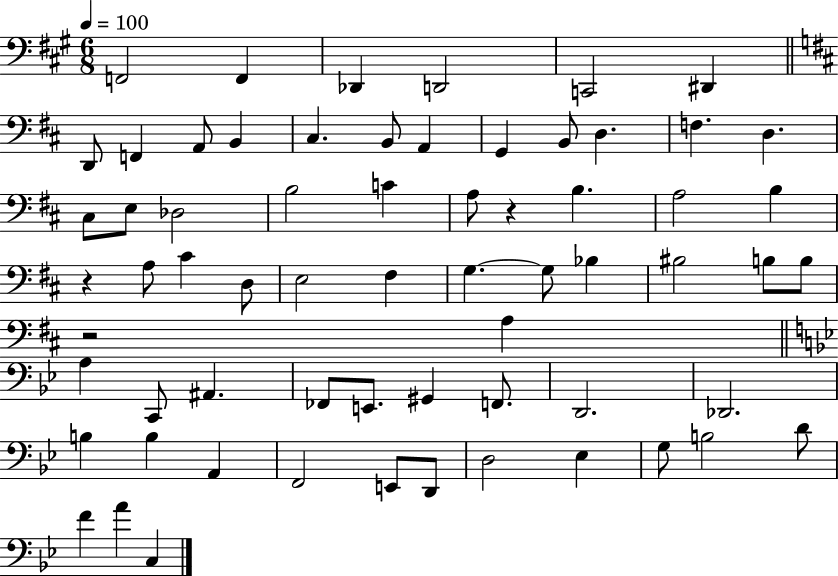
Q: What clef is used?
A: bass